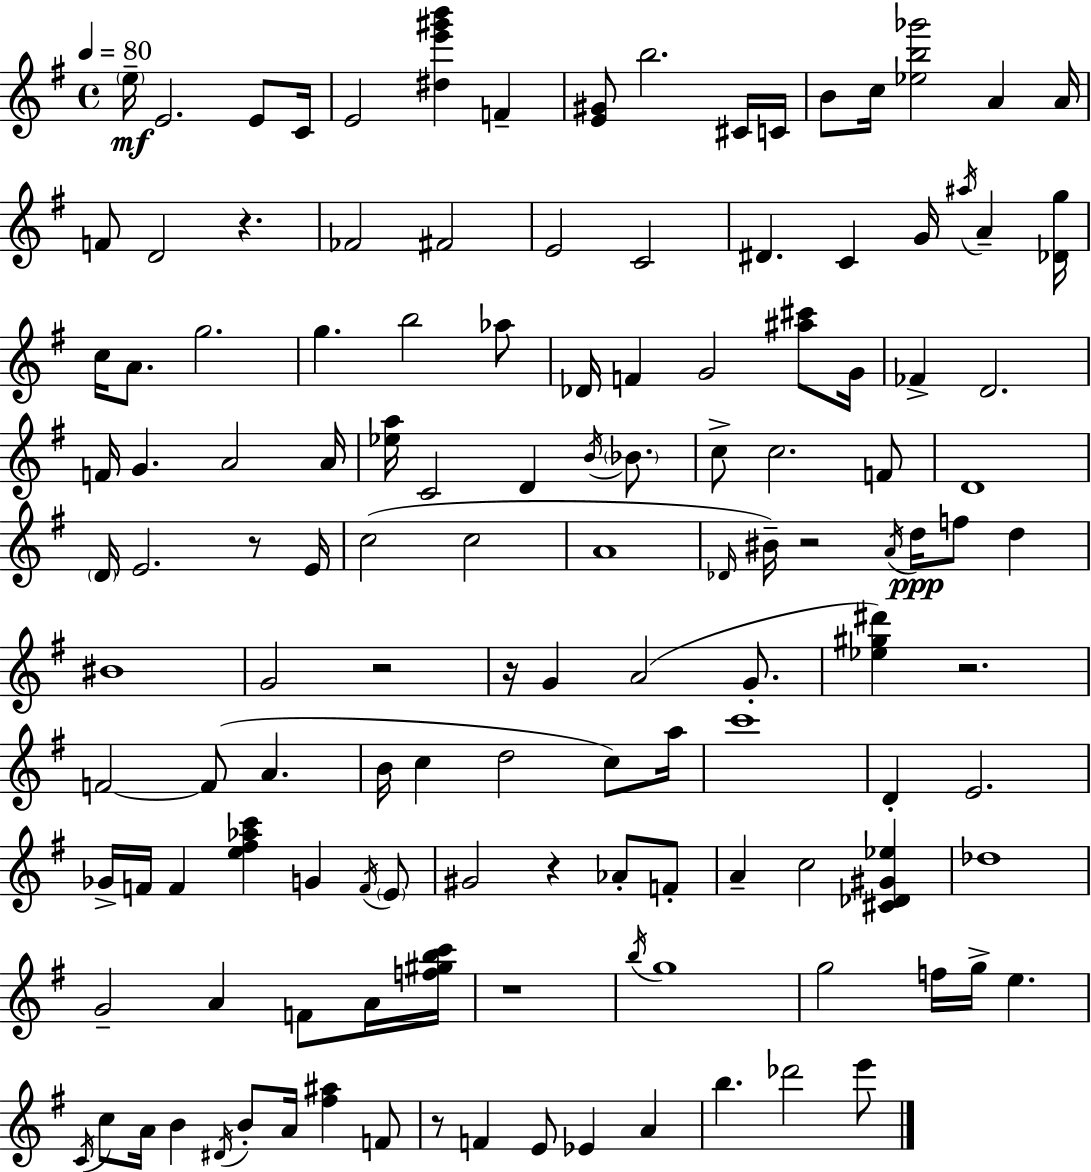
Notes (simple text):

E5/s E4/h. E4/e C4/s E4/h [D#5,E6,G#6,B6]/q F4/q [E4,G#4]/e B5/h. C#4/s C4/s B4/e C5/s [Eb5,B5,Gb6]/h A4/q A4/s F4/e D4/h R/q. Fb4/h F#4/h E4/h C4/h D#4/q. C4/q G4/s {A#5/s} A4/q [Db4,G5]/s C5/s A4/e. G5/h. G5/q. B5/h Ab5/e Db4/s F4/q G4/h [A#5,C#6]/e G4/s Fb4/q D4/h. F4/s G4/q. A4/h A4/s [Eb5,A5]/s C4/h D4/q {B4/s} Bb4/e. C5/e C5/h. F4/e D4/w D4/s E4/h. R/e E4/s C5/h C5/h A4/w {Db4/s} B#4/s R/h {A4/s} D5/s F5/e D5/q B#4/w G4/h R/h R/s G4/q A4/h G4/e. [Eb5,G#5,D#6]/q R/h. F4/h F4/e A4/q. B4/s C5/q D5/h C5/e A5/s C6/w D4/q E4/h. Gb4/s F4/s F4/q [E5,F#5,Ab5,C6]/q G4/q {F4/s} E4/e G#4/h R/q Ab4/e F4/e A4/q C5/h [C#4,Db4,G#4,Eb5]/q Db5/w G4/h A4/q F4/e A4/s [F5,G#5,B5,C6]/s R/w {B5/s} G5/w G5/h F5/s G5/s E5/q. {C4/s} C5/e A4/s B4/q {D#4/s} B4/e A4/s [F#5,A#5]/q F4/e R/e F4/q E4/e Eb4/q A4/q B5/q. Db6/h E6/e